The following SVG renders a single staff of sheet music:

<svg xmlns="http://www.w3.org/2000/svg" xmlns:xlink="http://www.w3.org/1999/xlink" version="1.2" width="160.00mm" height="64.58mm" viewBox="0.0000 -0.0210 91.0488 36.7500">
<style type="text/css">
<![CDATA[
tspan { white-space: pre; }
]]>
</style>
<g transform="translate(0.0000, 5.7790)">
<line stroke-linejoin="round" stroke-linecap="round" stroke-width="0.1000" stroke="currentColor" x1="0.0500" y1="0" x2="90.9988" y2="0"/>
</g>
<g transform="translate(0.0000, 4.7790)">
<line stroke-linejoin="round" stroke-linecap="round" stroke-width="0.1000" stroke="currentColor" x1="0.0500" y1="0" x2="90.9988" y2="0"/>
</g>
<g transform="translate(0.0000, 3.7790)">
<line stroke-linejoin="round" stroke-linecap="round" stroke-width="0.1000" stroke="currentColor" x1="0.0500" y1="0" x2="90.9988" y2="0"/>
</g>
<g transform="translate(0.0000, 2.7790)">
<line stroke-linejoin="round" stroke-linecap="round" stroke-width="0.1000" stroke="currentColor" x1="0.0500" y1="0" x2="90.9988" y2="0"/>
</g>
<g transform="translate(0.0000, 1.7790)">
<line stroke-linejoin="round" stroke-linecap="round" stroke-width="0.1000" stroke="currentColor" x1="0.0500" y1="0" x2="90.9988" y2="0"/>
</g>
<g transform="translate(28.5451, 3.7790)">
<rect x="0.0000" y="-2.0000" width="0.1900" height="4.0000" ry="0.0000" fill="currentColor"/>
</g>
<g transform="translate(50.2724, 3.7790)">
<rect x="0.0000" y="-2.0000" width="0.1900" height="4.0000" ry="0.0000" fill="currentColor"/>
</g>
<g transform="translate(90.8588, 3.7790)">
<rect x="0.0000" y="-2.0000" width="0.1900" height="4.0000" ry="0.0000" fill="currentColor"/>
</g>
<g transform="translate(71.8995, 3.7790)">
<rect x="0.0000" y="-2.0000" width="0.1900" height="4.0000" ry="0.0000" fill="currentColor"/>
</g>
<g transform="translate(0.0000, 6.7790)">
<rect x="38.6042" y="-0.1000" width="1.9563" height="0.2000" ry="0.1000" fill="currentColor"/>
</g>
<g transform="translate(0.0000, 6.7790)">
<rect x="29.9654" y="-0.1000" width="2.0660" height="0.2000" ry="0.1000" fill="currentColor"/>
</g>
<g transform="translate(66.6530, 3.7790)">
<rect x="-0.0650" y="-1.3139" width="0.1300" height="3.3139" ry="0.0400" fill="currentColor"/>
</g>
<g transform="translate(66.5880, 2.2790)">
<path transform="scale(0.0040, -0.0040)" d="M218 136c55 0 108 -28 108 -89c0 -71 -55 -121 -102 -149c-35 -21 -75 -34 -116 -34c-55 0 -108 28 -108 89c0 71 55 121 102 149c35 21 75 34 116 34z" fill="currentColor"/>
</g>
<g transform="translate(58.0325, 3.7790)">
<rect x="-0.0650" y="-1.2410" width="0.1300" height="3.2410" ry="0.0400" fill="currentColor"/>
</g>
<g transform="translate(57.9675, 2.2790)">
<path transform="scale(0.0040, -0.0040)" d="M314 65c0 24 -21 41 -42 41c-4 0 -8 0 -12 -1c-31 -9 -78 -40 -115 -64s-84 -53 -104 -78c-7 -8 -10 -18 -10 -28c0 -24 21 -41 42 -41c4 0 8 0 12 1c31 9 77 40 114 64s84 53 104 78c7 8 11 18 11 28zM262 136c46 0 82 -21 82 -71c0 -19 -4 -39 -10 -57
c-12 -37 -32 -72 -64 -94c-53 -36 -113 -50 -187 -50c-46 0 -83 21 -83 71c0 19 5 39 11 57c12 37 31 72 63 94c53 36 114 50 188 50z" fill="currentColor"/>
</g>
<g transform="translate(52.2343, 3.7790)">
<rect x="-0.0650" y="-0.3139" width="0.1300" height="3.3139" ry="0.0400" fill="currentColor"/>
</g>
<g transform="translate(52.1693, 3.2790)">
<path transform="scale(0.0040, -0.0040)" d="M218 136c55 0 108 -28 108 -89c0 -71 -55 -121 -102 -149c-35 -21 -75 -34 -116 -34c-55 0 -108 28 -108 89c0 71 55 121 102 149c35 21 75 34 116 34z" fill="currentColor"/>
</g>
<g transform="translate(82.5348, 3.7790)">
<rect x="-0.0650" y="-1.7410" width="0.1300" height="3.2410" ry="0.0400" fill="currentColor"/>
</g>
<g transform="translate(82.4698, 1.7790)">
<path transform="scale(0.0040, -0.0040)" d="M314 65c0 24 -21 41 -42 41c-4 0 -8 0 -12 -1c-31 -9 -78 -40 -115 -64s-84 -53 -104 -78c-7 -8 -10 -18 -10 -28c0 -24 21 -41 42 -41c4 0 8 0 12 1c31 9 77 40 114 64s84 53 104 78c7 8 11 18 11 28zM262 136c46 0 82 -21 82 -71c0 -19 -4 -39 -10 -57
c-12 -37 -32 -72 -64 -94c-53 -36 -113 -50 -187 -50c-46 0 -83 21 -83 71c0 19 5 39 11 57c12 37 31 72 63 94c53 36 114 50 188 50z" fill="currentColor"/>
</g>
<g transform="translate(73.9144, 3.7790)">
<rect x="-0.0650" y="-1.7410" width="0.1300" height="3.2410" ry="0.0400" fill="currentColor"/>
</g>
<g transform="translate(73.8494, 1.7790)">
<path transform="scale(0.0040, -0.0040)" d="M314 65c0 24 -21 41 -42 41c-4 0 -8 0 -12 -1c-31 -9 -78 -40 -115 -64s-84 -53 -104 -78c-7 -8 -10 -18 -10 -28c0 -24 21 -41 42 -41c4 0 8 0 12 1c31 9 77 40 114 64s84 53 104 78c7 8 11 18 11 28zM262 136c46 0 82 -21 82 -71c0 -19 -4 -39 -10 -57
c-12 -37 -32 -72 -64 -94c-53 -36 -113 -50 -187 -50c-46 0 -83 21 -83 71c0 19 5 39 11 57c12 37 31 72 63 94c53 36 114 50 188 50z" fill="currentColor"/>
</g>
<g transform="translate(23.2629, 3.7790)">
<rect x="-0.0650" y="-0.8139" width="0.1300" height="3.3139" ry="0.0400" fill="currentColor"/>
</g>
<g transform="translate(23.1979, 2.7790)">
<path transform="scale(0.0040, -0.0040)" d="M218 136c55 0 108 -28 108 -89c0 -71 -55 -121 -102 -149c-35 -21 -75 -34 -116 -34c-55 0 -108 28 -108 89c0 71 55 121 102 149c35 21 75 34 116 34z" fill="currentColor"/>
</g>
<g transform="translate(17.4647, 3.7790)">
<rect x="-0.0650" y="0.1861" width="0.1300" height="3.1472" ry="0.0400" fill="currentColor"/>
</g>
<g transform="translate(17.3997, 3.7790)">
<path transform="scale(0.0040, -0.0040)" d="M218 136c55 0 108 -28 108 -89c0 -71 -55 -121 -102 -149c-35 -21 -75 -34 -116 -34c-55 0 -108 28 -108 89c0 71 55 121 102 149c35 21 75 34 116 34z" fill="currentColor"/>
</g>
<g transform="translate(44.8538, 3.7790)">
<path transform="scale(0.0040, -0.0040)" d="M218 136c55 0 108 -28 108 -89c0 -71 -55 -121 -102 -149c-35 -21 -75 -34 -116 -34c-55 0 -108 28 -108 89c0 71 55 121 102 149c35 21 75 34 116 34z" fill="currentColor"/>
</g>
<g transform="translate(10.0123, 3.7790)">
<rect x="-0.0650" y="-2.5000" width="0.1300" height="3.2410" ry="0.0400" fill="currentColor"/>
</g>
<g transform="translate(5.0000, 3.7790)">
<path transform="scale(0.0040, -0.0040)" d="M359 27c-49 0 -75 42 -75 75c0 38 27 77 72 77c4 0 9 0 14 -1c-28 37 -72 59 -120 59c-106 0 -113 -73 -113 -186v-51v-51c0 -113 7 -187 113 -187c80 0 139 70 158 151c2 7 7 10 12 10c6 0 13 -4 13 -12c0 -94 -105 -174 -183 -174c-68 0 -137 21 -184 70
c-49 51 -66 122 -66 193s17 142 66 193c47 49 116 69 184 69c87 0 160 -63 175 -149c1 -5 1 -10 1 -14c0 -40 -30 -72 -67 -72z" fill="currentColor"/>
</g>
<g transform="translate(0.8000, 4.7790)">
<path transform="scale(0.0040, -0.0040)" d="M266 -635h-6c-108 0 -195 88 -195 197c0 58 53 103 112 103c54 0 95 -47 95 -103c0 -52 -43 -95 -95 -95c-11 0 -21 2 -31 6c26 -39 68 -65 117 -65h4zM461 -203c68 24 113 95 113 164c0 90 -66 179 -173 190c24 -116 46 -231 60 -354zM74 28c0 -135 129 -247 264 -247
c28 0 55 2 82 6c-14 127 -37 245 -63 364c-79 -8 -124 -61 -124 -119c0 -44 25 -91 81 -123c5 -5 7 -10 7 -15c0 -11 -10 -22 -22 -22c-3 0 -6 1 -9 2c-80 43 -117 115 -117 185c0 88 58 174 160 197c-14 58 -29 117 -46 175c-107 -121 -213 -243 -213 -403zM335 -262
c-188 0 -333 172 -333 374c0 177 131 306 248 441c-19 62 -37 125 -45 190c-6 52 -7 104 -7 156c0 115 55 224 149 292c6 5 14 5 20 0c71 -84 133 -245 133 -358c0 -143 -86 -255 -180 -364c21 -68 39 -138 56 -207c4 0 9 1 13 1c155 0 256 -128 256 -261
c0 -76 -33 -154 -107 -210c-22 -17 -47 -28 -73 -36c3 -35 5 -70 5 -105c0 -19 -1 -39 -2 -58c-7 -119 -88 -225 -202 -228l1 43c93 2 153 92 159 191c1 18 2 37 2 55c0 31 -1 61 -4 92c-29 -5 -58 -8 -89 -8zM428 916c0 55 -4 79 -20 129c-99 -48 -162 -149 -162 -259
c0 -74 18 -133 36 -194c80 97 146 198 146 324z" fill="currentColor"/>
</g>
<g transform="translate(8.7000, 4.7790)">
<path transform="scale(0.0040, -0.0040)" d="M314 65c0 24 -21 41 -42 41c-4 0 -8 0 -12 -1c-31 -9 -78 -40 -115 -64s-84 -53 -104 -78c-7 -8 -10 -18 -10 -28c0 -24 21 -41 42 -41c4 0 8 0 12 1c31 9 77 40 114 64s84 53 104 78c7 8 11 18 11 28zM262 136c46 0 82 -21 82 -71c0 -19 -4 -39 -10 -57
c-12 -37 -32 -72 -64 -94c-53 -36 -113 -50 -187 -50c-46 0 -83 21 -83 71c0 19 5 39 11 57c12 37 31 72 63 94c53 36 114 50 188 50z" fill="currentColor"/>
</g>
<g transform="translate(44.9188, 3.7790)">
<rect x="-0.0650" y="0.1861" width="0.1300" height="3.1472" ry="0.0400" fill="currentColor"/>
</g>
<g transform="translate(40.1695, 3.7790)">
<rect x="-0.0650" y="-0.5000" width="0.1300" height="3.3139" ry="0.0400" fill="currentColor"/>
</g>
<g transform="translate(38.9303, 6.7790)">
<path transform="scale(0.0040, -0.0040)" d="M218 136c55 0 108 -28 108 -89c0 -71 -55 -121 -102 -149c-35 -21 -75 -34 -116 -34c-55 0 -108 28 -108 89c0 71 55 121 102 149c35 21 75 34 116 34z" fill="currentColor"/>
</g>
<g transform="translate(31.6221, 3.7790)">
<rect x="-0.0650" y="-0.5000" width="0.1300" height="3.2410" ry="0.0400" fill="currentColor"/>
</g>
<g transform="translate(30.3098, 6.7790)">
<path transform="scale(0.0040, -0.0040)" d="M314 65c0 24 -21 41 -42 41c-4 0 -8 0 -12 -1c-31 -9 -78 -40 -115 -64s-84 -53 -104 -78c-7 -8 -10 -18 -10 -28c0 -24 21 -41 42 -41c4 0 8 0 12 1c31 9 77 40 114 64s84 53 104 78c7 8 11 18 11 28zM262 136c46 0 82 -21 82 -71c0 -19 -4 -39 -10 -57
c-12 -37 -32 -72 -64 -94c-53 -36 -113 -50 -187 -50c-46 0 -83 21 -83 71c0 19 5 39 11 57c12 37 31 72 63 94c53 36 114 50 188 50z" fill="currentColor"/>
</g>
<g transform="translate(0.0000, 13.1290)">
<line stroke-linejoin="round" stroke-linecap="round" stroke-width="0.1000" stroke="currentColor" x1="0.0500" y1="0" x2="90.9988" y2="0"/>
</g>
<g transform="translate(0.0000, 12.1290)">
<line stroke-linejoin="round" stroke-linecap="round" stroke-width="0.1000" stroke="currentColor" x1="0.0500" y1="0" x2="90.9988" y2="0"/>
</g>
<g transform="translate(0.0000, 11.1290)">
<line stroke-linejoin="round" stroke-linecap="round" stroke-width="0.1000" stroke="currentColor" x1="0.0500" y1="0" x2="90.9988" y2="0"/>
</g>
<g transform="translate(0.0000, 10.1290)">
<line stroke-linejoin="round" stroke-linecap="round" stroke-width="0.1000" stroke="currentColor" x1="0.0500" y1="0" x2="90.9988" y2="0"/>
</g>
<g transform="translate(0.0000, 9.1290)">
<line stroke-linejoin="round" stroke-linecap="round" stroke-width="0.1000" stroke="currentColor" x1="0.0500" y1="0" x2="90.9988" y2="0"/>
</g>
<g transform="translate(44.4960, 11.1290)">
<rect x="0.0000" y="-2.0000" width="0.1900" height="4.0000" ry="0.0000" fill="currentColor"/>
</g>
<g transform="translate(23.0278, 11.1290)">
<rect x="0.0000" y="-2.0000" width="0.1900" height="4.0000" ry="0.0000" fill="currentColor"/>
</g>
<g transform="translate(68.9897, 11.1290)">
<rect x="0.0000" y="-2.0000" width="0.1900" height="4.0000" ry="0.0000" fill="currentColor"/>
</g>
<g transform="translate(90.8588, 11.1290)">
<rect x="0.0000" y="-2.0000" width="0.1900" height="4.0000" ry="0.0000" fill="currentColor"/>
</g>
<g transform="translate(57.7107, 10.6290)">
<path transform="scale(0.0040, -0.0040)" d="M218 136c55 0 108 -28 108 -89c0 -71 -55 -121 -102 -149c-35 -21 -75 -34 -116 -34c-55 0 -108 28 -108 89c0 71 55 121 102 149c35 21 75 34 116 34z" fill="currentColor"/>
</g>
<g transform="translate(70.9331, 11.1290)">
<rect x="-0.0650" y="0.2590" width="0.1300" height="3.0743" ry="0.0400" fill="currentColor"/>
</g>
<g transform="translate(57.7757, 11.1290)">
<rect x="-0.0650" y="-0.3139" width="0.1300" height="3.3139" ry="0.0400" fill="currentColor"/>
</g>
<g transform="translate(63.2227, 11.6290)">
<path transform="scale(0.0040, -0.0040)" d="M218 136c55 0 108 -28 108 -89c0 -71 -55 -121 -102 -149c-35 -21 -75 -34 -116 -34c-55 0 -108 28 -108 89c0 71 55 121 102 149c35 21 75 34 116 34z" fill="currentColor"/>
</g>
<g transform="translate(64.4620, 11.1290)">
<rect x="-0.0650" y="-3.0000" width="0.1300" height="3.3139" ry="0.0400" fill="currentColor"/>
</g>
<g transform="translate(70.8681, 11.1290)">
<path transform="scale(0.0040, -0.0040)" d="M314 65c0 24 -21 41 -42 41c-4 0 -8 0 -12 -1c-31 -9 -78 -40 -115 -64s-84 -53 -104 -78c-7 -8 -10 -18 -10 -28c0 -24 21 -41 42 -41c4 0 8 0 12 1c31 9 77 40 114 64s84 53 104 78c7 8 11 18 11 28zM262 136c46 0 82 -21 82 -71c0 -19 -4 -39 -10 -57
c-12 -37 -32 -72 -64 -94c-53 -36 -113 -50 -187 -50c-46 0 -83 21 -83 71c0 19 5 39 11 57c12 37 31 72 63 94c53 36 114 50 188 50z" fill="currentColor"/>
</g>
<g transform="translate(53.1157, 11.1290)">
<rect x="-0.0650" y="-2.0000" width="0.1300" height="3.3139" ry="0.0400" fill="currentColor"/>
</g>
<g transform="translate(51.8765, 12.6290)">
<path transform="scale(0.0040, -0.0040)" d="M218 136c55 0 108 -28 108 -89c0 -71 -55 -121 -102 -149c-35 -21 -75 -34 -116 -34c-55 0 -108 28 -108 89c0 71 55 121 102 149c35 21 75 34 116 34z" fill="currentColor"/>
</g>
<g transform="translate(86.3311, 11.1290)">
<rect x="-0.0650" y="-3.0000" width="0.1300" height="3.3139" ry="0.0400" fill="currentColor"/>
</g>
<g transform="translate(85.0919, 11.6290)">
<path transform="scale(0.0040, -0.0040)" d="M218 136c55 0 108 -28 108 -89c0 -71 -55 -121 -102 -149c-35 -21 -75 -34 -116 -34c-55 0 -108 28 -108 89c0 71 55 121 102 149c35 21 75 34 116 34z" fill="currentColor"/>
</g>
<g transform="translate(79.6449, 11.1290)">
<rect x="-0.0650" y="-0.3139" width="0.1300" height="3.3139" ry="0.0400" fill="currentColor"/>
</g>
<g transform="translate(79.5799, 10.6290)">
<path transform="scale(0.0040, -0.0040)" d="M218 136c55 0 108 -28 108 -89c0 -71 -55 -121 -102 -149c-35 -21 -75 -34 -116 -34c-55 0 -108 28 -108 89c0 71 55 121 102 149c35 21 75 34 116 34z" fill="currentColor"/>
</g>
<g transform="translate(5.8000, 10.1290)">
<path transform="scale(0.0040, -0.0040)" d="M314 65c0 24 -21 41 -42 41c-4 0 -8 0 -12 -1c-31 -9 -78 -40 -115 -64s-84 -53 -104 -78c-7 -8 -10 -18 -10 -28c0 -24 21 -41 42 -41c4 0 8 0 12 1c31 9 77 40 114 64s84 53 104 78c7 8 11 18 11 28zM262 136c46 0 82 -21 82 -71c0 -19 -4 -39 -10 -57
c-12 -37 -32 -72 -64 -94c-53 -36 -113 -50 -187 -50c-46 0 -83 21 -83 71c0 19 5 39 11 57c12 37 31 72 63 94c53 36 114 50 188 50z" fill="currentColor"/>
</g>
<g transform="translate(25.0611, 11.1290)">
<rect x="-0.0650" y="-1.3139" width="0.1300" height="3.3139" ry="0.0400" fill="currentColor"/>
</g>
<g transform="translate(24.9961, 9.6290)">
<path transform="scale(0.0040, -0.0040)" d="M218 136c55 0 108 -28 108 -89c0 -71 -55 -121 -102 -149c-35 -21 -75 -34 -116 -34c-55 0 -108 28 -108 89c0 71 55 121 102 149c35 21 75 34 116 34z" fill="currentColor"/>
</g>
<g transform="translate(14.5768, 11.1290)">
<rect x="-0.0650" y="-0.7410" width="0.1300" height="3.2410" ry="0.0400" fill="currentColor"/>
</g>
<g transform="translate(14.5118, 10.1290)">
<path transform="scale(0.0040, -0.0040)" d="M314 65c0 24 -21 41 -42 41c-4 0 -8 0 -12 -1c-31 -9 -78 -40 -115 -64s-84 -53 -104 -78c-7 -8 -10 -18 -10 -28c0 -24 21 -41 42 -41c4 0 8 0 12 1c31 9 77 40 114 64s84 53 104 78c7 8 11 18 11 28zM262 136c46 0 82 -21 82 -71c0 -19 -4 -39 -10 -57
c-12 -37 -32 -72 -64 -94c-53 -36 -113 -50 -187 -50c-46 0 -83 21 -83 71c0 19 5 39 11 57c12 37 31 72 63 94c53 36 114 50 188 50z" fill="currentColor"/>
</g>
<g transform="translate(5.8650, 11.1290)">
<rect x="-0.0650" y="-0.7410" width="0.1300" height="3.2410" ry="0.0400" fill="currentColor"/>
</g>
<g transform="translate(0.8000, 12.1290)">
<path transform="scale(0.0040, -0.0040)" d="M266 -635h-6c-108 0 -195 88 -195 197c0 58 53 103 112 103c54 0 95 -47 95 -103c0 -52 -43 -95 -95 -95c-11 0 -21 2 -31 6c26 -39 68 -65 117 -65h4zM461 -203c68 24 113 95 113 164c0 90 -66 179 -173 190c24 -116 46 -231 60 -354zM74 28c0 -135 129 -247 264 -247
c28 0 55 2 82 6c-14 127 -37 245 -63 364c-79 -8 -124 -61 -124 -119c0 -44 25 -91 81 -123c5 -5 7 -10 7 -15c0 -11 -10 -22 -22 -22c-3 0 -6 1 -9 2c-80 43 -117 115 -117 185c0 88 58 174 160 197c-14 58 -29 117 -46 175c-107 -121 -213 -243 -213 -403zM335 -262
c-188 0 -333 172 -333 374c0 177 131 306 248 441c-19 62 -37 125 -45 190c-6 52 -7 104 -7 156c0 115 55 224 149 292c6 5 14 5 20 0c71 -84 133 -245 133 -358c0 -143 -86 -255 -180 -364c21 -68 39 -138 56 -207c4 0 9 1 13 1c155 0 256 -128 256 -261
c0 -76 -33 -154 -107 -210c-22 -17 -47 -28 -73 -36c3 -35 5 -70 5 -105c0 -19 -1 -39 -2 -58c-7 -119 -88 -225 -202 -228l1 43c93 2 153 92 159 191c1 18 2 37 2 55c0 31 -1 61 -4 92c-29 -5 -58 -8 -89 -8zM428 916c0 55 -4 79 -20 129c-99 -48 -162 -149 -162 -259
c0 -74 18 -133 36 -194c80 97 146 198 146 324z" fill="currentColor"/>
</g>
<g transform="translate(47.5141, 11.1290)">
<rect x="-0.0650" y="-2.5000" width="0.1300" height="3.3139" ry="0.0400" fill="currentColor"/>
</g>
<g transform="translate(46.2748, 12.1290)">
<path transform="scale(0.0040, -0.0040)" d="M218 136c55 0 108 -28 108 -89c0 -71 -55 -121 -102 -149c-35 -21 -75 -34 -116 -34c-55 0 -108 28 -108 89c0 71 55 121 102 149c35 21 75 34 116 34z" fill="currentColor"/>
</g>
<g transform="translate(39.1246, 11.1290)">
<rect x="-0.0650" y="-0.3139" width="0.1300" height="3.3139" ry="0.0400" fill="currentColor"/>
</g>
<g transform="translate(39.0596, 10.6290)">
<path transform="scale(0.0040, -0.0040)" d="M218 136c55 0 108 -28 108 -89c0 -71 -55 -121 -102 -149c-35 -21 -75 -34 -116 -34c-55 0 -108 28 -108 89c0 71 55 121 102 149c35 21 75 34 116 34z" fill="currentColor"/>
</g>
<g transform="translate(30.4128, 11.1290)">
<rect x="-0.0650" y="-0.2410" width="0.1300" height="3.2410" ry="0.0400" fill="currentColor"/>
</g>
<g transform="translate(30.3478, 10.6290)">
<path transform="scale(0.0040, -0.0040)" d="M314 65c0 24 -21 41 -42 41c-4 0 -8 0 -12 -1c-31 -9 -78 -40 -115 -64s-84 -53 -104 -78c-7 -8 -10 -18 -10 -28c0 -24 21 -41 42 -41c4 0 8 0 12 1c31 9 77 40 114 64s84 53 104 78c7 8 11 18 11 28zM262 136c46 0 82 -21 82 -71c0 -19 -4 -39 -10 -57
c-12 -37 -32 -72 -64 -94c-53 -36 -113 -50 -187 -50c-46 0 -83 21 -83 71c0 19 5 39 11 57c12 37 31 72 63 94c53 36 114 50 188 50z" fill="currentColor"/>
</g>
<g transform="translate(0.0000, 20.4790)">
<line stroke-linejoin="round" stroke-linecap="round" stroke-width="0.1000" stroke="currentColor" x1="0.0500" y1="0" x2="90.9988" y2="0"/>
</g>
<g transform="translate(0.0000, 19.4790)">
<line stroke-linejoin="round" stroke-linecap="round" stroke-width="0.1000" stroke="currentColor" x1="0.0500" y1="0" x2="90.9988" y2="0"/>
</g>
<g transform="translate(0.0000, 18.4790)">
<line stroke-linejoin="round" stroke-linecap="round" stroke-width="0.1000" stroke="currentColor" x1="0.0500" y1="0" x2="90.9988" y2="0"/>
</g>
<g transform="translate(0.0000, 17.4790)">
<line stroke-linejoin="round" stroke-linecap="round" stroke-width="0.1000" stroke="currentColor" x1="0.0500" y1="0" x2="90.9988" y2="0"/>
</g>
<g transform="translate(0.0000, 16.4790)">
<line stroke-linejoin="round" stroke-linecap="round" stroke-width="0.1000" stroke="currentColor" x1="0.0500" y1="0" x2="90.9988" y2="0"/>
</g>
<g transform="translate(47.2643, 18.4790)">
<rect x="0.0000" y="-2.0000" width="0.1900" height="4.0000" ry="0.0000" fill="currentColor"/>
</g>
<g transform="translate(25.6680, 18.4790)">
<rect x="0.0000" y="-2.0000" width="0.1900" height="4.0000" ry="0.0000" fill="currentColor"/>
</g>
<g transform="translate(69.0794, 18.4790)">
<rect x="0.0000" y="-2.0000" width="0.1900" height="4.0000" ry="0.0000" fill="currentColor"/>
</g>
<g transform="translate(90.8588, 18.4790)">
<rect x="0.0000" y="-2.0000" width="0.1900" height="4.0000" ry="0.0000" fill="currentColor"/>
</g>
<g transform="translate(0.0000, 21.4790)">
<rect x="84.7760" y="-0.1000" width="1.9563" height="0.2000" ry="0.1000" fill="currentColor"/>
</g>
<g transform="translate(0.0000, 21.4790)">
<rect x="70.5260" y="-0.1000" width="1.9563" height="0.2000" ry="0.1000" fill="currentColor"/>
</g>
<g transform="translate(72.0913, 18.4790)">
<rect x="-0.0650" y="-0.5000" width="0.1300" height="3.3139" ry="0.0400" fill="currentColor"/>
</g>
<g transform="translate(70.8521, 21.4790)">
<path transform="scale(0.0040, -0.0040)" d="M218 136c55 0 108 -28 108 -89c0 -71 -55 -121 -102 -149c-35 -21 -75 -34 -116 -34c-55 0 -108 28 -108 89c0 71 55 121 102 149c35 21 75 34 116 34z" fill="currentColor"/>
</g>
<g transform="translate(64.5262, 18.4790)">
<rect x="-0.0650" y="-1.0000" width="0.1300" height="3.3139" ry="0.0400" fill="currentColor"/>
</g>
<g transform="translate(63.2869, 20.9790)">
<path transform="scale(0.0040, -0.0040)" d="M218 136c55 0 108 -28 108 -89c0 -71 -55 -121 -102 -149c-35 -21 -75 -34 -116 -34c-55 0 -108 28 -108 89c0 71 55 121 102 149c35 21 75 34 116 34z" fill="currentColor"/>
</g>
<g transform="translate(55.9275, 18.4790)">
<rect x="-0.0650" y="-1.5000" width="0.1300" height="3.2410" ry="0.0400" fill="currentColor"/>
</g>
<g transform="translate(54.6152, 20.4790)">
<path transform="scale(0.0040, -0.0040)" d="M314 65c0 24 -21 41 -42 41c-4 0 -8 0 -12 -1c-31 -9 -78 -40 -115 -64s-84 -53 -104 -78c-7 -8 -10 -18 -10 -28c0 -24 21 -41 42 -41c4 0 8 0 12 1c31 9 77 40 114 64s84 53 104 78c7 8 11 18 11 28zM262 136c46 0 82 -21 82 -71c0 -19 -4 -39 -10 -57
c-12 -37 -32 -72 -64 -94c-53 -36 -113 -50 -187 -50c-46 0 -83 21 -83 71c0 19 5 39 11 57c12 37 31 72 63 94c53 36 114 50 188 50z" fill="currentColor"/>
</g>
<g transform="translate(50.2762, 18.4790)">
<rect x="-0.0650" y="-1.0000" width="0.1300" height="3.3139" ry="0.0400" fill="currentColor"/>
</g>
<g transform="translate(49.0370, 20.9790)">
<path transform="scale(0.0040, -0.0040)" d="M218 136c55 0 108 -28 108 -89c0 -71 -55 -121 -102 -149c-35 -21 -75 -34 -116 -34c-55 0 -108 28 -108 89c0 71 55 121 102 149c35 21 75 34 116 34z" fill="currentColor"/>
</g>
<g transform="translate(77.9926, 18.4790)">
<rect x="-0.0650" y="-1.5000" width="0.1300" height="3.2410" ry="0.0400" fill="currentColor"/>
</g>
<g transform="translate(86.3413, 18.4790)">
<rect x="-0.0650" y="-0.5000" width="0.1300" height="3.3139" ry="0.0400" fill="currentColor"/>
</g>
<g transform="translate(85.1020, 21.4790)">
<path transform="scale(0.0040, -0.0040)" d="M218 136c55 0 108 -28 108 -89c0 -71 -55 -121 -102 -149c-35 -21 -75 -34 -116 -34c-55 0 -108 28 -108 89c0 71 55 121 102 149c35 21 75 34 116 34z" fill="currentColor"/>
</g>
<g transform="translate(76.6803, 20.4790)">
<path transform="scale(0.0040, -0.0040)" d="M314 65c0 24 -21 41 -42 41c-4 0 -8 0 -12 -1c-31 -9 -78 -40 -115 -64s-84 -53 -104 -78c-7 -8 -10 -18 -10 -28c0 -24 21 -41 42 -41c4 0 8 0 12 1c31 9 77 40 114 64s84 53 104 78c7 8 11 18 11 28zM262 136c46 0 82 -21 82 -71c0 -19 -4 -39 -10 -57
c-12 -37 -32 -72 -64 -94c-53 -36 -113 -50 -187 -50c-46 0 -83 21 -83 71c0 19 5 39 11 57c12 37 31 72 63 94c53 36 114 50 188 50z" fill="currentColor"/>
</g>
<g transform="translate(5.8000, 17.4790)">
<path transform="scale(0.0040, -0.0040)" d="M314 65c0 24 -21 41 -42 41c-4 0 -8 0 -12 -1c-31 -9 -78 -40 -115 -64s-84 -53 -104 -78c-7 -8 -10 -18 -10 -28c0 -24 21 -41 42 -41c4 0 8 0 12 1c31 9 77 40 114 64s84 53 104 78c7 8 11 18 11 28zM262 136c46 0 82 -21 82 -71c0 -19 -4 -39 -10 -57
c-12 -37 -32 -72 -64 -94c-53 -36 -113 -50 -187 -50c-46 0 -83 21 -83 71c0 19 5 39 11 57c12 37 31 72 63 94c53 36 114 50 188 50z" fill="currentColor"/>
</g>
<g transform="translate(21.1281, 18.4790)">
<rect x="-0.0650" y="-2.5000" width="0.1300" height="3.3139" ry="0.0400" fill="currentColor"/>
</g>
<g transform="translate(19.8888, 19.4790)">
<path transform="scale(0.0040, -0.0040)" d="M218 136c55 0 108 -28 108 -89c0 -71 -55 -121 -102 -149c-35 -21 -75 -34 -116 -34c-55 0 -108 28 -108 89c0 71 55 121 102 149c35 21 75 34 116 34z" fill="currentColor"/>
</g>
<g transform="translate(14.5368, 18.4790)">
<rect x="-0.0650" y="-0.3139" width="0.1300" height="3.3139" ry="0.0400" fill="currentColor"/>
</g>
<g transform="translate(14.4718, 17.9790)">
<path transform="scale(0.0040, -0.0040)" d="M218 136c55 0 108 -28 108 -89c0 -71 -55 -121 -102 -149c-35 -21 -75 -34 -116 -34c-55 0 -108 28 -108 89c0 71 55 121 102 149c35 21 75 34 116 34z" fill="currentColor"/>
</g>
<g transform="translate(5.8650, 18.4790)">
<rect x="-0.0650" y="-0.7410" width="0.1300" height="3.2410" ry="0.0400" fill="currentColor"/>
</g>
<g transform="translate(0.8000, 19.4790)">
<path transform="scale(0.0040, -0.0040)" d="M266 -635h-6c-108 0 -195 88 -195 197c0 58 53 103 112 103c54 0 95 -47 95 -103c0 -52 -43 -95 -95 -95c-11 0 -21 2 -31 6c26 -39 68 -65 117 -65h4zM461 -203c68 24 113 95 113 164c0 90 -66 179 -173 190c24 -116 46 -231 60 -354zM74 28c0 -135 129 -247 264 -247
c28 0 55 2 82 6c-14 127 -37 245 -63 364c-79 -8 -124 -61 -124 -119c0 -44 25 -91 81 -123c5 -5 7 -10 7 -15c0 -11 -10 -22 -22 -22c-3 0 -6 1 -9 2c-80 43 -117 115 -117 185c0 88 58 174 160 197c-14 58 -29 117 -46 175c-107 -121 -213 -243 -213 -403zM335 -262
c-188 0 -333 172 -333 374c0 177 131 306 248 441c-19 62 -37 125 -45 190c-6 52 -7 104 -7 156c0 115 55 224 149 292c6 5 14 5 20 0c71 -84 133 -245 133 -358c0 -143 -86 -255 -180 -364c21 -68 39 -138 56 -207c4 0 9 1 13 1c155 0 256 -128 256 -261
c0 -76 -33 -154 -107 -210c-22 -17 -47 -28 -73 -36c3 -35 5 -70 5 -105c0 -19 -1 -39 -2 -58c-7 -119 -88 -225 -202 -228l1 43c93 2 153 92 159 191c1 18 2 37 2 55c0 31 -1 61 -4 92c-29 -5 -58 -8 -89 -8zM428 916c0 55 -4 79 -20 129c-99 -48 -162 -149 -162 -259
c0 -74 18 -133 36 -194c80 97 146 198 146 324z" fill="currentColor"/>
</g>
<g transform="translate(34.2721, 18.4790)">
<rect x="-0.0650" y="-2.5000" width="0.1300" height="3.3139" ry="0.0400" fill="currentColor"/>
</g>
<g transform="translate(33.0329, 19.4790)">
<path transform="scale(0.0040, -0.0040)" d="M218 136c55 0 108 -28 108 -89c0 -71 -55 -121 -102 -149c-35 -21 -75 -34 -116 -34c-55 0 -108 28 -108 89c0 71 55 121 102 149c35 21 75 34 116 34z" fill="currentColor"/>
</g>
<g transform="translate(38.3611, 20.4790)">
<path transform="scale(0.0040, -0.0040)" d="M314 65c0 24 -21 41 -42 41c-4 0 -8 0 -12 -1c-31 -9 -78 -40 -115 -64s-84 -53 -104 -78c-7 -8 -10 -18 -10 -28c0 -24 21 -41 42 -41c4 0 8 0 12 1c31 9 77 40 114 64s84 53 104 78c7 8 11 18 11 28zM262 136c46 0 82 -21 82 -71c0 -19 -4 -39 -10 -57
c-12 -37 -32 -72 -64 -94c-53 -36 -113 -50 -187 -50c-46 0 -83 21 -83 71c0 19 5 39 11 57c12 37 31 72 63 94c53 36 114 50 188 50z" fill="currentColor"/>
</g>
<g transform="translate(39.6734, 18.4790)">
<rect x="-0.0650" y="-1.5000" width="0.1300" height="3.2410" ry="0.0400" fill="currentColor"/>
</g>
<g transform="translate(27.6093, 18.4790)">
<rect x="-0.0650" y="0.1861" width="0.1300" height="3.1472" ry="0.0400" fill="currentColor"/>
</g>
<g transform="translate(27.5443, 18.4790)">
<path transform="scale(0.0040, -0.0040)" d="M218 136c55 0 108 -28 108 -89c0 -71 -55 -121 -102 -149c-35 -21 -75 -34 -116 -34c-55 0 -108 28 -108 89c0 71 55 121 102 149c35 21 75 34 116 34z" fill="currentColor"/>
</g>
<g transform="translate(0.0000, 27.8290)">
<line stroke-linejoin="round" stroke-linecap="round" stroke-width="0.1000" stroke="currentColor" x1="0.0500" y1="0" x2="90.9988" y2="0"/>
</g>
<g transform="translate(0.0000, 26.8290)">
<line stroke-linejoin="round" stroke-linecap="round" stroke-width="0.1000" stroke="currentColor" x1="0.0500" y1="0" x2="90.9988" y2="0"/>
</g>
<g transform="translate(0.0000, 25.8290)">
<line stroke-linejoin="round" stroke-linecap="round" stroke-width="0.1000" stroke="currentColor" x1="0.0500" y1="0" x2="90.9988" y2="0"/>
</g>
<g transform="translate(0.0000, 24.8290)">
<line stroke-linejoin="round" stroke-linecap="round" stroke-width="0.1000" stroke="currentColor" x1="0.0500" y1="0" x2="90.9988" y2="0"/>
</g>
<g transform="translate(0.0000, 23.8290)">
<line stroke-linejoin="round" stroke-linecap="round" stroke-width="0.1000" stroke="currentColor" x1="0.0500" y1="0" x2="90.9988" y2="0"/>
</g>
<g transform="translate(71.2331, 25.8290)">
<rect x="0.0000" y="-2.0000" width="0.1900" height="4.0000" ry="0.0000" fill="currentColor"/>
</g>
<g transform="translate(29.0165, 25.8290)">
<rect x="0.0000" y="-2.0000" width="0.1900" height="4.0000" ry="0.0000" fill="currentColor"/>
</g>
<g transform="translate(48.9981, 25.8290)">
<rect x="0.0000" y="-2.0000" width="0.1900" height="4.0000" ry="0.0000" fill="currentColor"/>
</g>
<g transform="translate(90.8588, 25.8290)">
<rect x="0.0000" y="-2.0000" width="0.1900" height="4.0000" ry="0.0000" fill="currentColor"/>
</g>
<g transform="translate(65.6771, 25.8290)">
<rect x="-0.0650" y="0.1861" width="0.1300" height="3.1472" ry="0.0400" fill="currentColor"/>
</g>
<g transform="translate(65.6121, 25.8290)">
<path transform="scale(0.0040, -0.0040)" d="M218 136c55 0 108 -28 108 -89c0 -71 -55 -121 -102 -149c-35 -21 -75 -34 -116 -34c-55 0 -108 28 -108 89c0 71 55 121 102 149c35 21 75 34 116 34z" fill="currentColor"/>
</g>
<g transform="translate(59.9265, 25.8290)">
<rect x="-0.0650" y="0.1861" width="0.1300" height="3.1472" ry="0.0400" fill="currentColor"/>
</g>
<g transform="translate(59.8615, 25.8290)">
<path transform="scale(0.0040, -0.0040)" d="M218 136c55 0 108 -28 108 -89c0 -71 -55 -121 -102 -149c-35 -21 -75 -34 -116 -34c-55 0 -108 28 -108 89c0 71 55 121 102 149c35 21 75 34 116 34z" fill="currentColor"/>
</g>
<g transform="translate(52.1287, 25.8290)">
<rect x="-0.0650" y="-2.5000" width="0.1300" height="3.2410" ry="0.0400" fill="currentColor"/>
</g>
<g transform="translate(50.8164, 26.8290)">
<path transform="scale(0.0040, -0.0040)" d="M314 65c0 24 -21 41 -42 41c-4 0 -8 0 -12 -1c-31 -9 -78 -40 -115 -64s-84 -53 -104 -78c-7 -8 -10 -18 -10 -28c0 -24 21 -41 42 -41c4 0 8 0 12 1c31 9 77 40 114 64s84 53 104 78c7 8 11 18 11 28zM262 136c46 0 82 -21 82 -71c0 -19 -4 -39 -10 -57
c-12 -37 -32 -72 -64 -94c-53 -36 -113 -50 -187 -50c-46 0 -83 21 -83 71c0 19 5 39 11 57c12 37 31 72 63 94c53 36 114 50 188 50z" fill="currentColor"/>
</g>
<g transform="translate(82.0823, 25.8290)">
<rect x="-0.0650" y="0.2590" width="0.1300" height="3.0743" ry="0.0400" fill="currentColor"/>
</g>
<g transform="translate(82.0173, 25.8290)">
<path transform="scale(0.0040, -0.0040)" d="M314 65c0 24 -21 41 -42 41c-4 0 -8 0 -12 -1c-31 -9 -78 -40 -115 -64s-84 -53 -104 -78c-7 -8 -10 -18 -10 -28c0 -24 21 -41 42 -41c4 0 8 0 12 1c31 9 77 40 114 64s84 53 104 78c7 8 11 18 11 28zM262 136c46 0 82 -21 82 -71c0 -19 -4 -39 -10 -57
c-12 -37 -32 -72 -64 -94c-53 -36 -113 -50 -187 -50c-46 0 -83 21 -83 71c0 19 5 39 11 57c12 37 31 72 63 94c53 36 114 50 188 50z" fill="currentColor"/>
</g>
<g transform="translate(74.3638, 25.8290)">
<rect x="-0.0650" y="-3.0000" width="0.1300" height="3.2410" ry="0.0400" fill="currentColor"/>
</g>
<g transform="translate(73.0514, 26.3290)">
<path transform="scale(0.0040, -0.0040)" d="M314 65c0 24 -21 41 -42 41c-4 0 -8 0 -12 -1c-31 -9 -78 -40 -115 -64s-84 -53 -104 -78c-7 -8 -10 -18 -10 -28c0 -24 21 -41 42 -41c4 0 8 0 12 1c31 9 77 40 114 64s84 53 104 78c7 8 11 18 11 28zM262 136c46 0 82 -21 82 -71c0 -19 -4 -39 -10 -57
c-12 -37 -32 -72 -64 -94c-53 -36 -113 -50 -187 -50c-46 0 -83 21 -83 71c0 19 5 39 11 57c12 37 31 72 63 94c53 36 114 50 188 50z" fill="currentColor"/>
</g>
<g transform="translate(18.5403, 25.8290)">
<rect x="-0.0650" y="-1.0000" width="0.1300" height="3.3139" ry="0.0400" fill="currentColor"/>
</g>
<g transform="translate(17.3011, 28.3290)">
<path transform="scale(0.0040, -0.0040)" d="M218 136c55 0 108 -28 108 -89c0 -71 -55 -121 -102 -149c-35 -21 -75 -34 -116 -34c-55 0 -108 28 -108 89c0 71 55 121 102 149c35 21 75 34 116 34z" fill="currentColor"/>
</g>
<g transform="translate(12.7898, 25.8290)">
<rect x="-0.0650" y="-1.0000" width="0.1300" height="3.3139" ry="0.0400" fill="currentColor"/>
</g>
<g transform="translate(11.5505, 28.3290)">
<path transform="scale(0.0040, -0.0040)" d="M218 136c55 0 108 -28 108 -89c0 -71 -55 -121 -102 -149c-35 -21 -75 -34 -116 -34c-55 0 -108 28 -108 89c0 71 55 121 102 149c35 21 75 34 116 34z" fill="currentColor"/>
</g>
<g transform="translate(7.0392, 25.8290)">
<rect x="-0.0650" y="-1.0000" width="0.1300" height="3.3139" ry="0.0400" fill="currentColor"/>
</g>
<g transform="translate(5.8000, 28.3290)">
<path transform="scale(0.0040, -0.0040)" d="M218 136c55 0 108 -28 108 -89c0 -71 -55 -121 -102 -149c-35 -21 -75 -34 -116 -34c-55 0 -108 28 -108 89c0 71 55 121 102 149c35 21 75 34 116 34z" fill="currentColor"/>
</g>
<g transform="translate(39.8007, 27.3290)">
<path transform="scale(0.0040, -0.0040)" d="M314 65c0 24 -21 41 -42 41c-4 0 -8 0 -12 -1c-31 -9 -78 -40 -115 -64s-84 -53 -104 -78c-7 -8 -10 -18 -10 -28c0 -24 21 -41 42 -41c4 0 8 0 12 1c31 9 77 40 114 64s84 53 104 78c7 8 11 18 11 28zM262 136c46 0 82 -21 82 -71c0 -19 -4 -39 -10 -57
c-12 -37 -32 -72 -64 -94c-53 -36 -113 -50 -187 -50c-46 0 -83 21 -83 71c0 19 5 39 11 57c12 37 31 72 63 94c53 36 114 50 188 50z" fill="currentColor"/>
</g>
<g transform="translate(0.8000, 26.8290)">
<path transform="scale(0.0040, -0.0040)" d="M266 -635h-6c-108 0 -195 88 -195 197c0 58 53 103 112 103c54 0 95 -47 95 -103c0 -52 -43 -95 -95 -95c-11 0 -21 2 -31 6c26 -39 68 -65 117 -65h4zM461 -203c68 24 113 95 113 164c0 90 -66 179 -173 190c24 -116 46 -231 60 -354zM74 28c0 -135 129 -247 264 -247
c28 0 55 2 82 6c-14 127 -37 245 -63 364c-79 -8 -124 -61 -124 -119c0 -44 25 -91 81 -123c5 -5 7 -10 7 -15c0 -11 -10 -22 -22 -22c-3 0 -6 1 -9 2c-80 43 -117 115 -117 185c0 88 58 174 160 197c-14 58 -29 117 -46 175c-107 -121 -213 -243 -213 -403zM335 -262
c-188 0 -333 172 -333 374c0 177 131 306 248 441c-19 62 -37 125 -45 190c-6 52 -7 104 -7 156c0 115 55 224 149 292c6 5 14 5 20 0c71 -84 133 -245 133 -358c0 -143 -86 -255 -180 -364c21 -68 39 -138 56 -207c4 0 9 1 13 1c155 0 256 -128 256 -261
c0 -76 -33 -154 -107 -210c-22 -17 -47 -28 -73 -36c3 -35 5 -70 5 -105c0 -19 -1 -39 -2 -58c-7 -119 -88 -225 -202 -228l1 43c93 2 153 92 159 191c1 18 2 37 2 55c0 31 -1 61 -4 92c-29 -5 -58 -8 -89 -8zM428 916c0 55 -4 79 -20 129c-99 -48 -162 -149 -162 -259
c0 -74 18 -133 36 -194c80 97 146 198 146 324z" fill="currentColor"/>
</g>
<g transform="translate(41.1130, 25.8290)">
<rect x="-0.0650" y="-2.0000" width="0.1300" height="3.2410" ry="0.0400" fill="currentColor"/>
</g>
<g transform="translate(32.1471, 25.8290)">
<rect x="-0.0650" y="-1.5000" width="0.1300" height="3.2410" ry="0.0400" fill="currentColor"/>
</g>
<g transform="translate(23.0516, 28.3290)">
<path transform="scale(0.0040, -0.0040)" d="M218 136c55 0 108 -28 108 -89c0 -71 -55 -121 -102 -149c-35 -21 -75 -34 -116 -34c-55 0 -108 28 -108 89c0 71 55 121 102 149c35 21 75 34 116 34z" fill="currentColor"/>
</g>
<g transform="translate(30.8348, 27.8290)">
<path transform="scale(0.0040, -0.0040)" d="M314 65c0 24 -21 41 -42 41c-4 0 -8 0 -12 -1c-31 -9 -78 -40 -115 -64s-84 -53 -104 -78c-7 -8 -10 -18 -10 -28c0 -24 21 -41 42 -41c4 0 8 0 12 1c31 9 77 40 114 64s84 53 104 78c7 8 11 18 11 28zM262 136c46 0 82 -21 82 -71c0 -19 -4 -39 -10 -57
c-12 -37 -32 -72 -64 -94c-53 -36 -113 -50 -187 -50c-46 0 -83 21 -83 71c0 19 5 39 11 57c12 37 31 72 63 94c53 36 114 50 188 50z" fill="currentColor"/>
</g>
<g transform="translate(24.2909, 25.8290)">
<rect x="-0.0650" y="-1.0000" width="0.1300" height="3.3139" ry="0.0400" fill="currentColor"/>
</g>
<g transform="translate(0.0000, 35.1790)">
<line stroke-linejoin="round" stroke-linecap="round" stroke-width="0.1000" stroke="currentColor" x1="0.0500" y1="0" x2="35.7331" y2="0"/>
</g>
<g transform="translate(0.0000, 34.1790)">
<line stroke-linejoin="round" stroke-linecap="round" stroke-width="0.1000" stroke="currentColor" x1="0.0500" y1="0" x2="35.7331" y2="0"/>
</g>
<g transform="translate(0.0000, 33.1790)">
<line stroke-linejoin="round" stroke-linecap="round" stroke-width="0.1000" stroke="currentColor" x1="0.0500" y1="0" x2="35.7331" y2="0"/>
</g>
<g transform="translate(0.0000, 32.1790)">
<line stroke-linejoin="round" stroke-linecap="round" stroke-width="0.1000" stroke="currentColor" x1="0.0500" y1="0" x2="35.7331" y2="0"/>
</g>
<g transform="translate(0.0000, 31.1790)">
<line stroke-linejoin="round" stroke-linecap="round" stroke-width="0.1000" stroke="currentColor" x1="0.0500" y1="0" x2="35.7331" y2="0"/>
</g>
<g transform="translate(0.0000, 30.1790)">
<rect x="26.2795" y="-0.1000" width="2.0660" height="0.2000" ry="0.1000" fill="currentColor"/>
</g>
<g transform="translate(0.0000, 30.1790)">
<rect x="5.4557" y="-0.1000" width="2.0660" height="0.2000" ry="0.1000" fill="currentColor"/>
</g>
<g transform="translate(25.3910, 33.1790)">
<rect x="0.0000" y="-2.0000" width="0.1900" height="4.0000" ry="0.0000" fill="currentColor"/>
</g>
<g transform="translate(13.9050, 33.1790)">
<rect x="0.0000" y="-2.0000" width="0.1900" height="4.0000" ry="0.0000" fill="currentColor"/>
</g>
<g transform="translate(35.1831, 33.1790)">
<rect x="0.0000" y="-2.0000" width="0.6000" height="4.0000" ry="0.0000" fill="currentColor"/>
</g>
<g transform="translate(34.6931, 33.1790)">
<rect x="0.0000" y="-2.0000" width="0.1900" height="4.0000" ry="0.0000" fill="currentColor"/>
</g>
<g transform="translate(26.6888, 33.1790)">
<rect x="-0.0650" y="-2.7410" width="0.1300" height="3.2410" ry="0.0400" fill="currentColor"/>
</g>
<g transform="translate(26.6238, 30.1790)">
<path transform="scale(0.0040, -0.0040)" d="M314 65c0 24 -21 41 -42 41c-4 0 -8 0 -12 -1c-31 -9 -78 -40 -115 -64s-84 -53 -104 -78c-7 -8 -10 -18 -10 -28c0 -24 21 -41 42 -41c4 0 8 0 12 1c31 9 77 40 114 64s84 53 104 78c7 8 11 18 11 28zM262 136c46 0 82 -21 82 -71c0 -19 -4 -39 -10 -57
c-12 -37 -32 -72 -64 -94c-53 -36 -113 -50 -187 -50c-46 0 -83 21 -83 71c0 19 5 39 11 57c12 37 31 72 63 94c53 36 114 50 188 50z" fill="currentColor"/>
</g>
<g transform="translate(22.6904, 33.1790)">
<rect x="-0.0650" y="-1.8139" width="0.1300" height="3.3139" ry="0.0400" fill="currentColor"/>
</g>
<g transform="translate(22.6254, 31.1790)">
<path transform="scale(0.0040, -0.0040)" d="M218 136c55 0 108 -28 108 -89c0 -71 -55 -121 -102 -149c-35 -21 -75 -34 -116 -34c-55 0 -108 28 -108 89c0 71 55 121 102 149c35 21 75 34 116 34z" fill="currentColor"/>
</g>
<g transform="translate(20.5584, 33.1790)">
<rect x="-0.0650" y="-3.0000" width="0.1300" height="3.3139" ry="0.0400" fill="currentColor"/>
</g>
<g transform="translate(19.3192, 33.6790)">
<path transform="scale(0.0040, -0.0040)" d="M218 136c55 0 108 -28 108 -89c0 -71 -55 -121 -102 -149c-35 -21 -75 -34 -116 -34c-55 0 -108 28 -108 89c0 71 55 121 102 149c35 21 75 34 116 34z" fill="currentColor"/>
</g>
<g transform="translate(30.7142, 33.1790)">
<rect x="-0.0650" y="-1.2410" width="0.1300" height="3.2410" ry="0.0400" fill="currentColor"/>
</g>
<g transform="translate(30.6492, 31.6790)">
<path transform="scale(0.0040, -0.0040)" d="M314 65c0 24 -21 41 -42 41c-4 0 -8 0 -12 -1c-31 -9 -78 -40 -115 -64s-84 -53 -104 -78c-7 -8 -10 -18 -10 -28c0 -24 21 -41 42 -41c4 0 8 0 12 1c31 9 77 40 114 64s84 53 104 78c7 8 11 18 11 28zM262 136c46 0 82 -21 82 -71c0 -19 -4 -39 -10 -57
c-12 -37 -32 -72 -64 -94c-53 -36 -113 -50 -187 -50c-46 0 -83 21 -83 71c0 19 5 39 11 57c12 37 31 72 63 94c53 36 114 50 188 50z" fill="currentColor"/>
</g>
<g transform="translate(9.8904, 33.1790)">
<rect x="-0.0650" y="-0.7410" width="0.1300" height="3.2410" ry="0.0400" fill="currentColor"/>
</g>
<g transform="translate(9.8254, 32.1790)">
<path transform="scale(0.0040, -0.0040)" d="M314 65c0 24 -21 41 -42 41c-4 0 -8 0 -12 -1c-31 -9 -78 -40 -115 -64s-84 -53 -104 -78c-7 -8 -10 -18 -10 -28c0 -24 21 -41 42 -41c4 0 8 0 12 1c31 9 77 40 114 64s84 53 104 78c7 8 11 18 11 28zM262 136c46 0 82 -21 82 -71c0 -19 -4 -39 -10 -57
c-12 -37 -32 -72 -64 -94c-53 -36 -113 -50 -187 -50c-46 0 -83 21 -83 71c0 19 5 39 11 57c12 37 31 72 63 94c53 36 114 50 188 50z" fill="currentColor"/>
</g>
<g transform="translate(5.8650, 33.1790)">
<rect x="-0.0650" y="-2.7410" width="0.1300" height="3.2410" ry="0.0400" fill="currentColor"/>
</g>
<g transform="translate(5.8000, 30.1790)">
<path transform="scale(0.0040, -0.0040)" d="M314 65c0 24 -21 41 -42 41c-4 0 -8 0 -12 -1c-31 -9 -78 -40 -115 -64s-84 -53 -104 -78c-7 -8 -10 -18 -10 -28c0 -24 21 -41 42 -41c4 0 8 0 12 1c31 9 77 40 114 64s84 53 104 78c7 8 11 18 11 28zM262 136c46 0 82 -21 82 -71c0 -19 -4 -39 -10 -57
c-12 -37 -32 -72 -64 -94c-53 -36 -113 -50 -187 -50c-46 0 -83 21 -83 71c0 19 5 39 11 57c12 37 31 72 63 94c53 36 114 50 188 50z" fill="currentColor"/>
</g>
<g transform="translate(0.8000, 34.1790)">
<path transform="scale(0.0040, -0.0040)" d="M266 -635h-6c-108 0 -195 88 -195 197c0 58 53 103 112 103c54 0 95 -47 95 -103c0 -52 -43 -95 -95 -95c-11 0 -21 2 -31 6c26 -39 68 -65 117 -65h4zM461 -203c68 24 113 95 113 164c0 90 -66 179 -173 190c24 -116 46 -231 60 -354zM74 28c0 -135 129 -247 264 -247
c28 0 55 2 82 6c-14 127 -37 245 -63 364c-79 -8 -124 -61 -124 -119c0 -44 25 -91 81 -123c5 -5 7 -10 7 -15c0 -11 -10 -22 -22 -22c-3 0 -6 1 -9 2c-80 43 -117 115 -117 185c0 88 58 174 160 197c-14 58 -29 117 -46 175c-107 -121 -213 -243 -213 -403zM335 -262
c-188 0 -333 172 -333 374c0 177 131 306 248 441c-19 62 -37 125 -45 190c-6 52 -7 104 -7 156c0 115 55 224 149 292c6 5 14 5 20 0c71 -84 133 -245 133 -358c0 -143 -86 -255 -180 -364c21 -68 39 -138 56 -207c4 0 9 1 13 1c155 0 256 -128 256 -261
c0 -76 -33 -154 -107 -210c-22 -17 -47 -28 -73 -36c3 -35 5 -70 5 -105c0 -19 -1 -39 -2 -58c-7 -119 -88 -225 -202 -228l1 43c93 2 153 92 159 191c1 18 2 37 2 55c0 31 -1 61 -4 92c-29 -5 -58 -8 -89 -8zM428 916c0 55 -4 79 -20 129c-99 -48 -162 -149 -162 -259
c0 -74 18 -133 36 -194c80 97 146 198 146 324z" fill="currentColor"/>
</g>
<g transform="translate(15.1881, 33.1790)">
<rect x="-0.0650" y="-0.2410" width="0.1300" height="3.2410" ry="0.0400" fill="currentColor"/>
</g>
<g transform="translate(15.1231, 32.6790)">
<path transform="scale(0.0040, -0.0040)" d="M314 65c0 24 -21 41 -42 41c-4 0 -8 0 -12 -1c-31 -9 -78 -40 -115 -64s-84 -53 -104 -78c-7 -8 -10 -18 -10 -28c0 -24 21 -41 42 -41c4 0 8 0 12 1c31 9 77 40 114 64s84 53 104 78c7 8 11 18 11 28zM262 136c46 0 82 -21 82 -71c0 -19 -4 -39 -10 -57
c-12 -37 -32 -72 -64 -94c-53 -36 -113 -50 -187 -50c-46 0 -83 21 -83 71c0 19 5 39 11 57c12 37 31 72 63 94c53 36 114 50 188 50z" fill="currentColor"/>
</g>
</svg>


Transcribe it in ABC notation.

X:1
T:
M:C
L:1/8
K:C
G4 B2 d2 | C4 C2 B2 | c2 e4 e2 | f4 f4 |
d4 d4 | e2 c4 c2 | G2 F2 c2 A2 | B4 c2 A2 |
d4 c2 G2 | B2 G2 E4 | D2 E4 D2 | C2 E4 C2 |
D2 D2 D2 D2 | E4 F4 | G4 B2 B2 | A4 B4 |
a4 d4 | c4 A2 f2 | a4 e4 |]